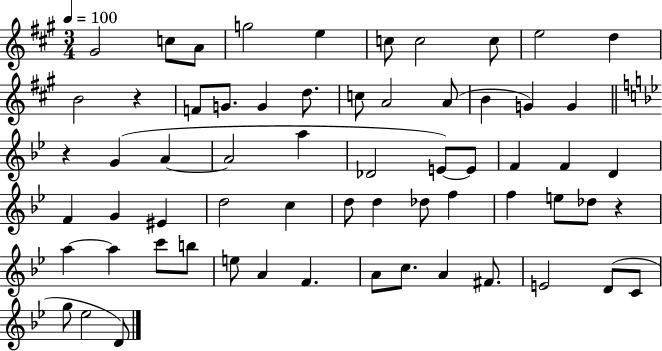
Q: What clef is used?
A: treble